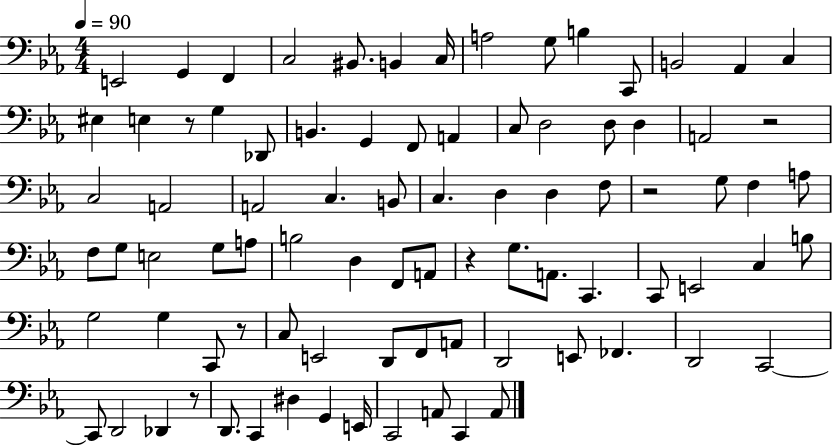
E2/h G2/q F2/q C3/h B#2/e. B2/q C3/s A3/h G3/e B3/q C2/e B2/h Ab2/q C3/q E#3/q E3/q R/e G3/q Db2/e B2/q. G2/q F2/e A2/q C3/e D3/h D3/e D3/q A2/h R/h C3/h A2/h A2/h C3/q. B2/e C3/q. D3/q D3/q F3/e R/h G3/e F3/q A3/e F3/e G3/e E3/h G3/e A3/e B3/h D3/q F2/e A2/e R/q G3/e. A2/e. C2/q. C2/e E2/h C3/q B3/e G3/h G3/q C2/e R/e C3/e E2/h D2/e F2/e A2/e D2/h E2/e Fb2/q. D2/h C2/h C2/e D2/h Db2/q R/e D2/e. C2/q D#3/q G2/q E2/s C2/h A2/e C2/q A2/e